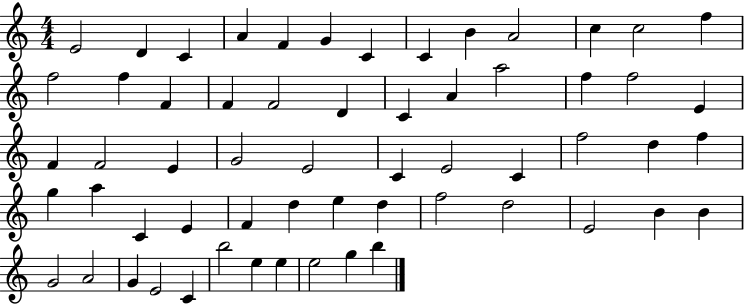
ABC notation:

X:1
T:
M:4/4
L:1/8
K:C
E4 D2 C2 | A2 F2 G2 C2 | C2 B2 A4 | c2 c4 f2 |
f4 f2 F2 | F2 F4 D2 | C2 A2 a4 | f2 f4 E2 |
F2 F4 E2 | G4 E4 | C2 E4 C2 | f4 d2 f2 |
g2 a2 C2 E2 | F2 d2 e2 d2 | f4 d4 | E4 B2 B2 |
G4 A4 | G2 E4 C2 | b4 e2 e2 | e4 g2 b2 |]